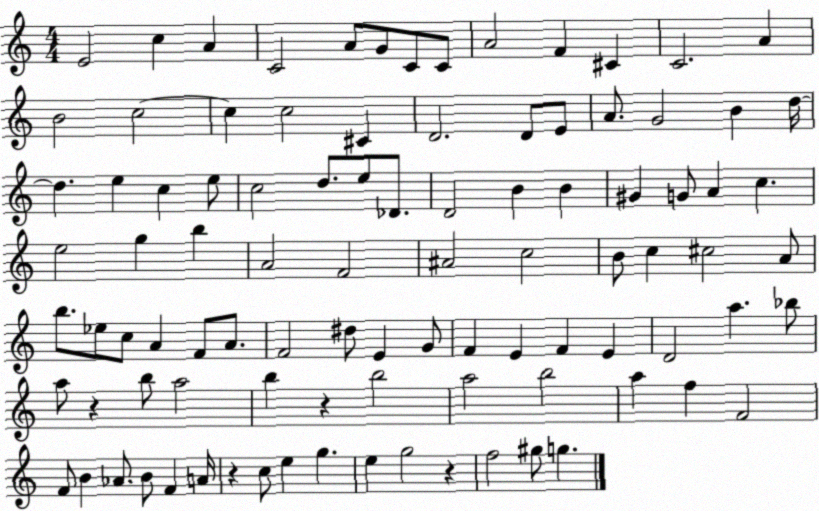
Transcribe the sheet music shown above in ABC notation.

X:1
T:
M:4/4
L:1/8
K:C
E4 c2 A2 | C4 A G C C | A4 F2 ^C2 | C6 A2 |
B4 c4- | c2 c4 ^C2 | D6 D E | A3/2 G4 B2 d/2- |
d3 e2 c2 e | c4 d3/2 e _D3/2 | D4 B2 B2 | ^G2 =G A2 c3 |
e4 g2 b2 | A4 F4 | ^A4 c4 | B c2 ^c4 A |
b3/2 _e c A2 F A3/2 | F4 ^d E2 G | F2 E2 F2 E2 | D4 a3 _b |
a z2 b a4 | b2 z2 b4 | a4 b4 | a2 f2 F4 |
F B2 _A3/2 B F2 =A/2 | z2 c e2 g3 | e2 g4 z2 | f4 ^g =g3 |]